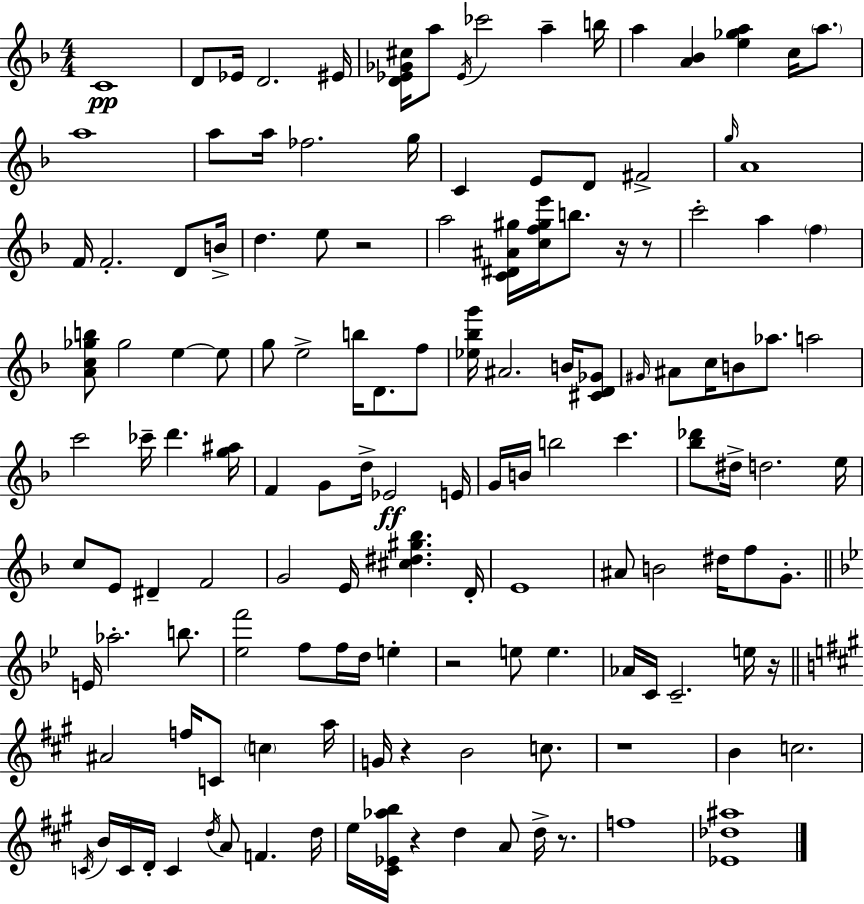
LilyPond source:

{
  \clef treble
  \numericTimeSignature
  \time 4/4
  \key f \major
  c'1\pp | d'8 ees'16 d'2. eis'16 | <d' ees' ges' cis''>16 a''8 \acciaccatura { ees'16 } ces'''2 a''4-- b''16 | a''4 <a' bes'>4 <e'' ges'' a''>4 c''16 \parenthesize a''8. | \break a''1 | a''8 a''16 fes''2. g''16 | c'4 e'8 d'8 fis'2-> | \grace { g''16 } a'1 | \break f'16 f'2.-. d'8 b'16-> | d''4. e''8 r2 | a''2 <c' dis' ais' gis''>16 <c'' f'' gis'' e'''>16 b''8. r16 r8 | c'''2-. a''4 \parenthesize f''4 | \break <a' c'' ges'' b''>8 ges''2 e''4~ e''8 | g''8 e''2-> b''16 d'8. f''8 | <ees'' bes'' g'''>16 ais'2. b'16 <cis' d' ges'>8 | \grace { gis'16 } ais'8 c''16 b'8 aes''8. a''2 | \break c'''2 ces'''16-- d'''4. <g'' ais''>16 | f'4 g'8 d''16-> ees'2\ff e'16 | g'16 b'16 b''2 c'''4. | <bes'' des'''>8 dis''16-> d''2. e''16 | \break c''8 e'8 dis'4-- f'2 | g'2 e'16 <cis'' dis'' gis'' bes''>4. d'16-. | e'1 | ais'8 b'2 dis''16 f''8 g'8.-. | \break \bar "||" \break \key g \minor e'16 aes''2.-. b''8. | <ees'' f'''>2 f''8 f''16 d''16 e''4-. | r2 e''8 e''4. | aes'16 c'16 c'2.-- e''16 r16 | \break \bar "||" \break \key a \major ais'2 f''16 c'8 \parenthesize c''4 a''16 | g'16 r4 b'2 c''8. | r1 | b'4 c''2. | \break \acciaccatura { c'16 } b'16 c'16 d'16-. c'4 \acciaccatura { d''16 } a'8 f'4. d''16 | e''16 <cis' ees' aes'' b''>16 r4 d''4 a'8 d''16-> r8. | f''1 | <ees' des'' ais''>1 | \break \bar "|."
}